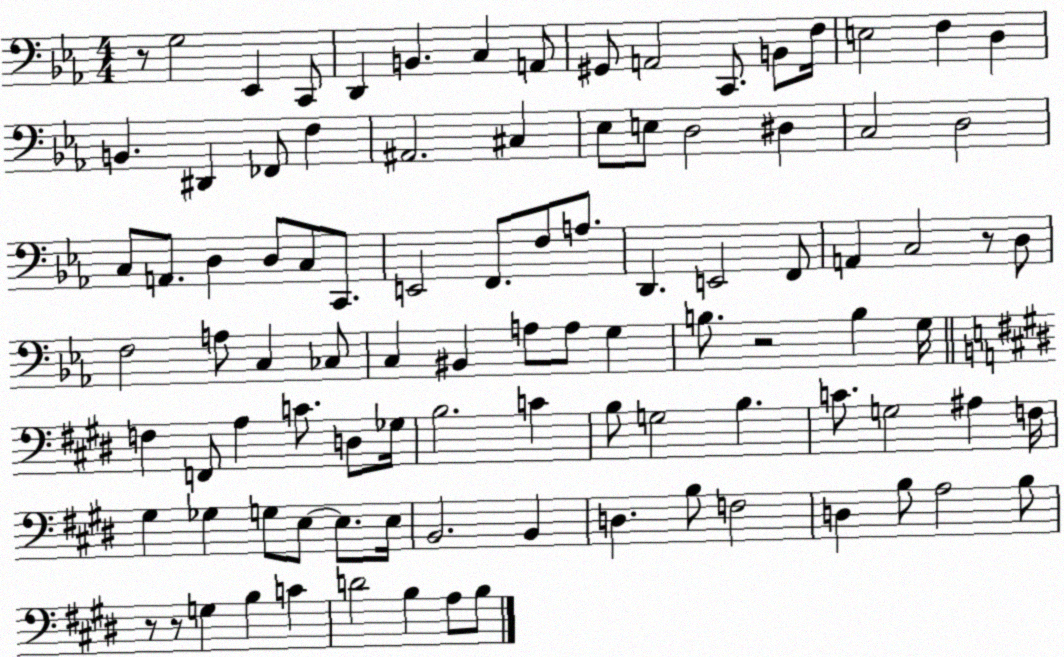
X:1
T:
M:4/4
L:1/8
K:Eb clef=bass
z G,4 E,,2 C,, | D,,2 =B,,3 C,2 =A,, | ^G,, =A,,4 C,,3/2 =B,, F,/2 | =E,4 F,2 D,2 |
=B,,3 ^D,,2 _F,, =F,2 | ^A,,6 ^C,2 | E, =E, D,4 ^D,2 | C,4 D,4 |
C, =A,,3/2 D,2 D, C, C,,3/2 | =E,,4 F,,3/2 F, =A,3/2 | D,,3 =E,,4 F,, | =A,,2 C,4 z D, |
F,4 =A, C,2 _C, | C,2 ^B,,2 =A, =A, G,2 | =B,3/2 z4 =B,2 G,/2 ||
K:E clef=bass
=F,2 =F,, A,2 =C3/2 =D, _G,/2 | B,6 =C2 | B, =G,4 B,3 | =C3/2 =G,4 ^A,2 =F,/2 |
G,2 _G,2 =G, E,- E,3/2 E,/2 | B,,6 B,,2 | =D,3 B, =F,4 | =D,2 B, A,4 B, |
z z =G,2 B,2 =C2 | =D4 B,2 A, B, |]